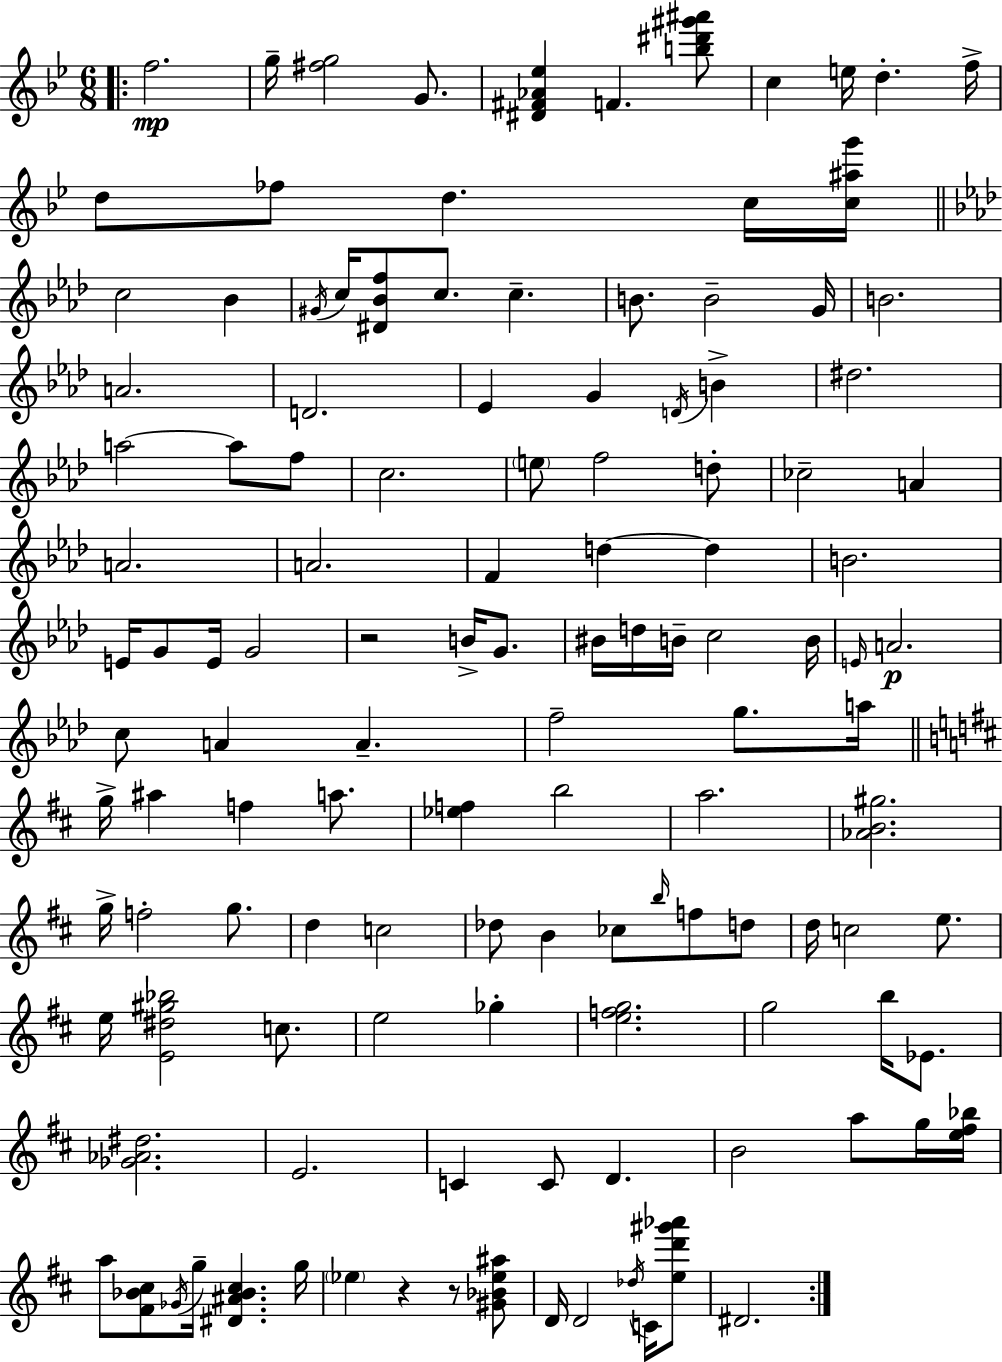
F5/h. G5/s [F#5,G5]/h G4/e. [D#4,F#4,Ab4,Eb5]/q F4/q. [B5,D#6,G#6,A#6]/e C5/q E5/s D5/q. F5/s D5/e Fb5/e D5/q. C5/s [C5,A#5,G6]/s C5/h Bb4/q {G#4/s} C5/s [D#4,Bb4,F5]/e C5/e. C5/q. B4/e. B4/h G4/s B4/h. A4/h. D4/h. Eb4/q G4/q {D4/s} B4/q D#5/h. A5/h A5/e F5/e C5/h. E5/e F5/h D5/e Cb5/h A4/q A4/h. A4/h. F4/q D5/q D5/q B4/h. E4/s G4/e E4/s G4/h R/h B4/s G4/e. B#4/s D5/s B4/s C5/h B4/s {E4/s} A4/h. C5/e A4/q A4/q. F5/h G5/e. A5/s G5/s A#5/q F5/q A5/e. [Eb5,F5]/q B5/h A5/h. [Ab4,B4,G#5]/h. G5/s F5/h G5/e. D5/q C5/h Db5/e B4/q Cb5/e {B5/s} F5/e D5/e D5/s C5/h E5/e. E5/s [E4,D#5,G#5,Bb5]/h C5/e. E5/h Gb5/q [E5,F5,G5]/h. G5/h B5/s Eb4/e. [Gb4,Ab4,D#5]/h. E4/h. C4/q C4/e D4/q. B4/h A5/e G5/s [E5,F#5,Bb5]/s A5/e [F#4,Bb4,C#5]/e {Gb4/s} G5/s [D#4,A#4,Bb4,C#5]/q. G5/s Eb5/q R/q R/e [G#4,Bb4,Eb5,A#5]/e D4/s D4/h {Db5/s} C4/s [E5,D6,G#6,Ab6]/e D#4/h.